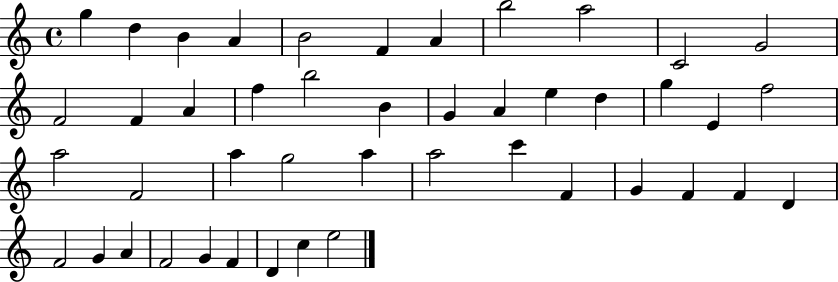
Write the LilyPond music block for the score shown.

{
  \clef treble
  \time 4/4
  \defaultTimeSignature
  \key c \major
  g''4 d''4 b'4 a'4 | b'2 f'4 a'4 | b''2 a''2 | c'2 g'2 | \break f'2 f'4 a'4 | f''4 b''2 b'4 | g'4 a'4 e''4 d''4 | g''4 e'4 f''2 | \break a''2 f'2 | a''4 g''2 a''4 | a''2 c'''4 f'4 | g'4 f'4 f'4 d'4 | \break f'2 g'4 a'4 | f'2 g'4 f'4 | d'4 c''4 e''2 | \bar "|."
}